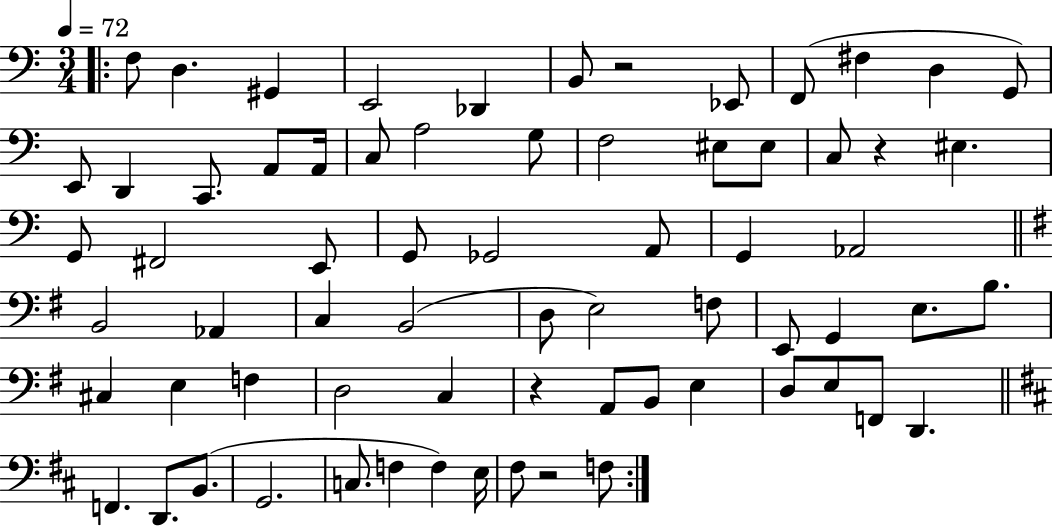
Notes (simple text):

F3/e D3/q. G#2/q E2/h Db2/q B2/e R/h Eb2/e F2/e F#3/q D3/q G2/e E2/e D2/q C2/e. A2/e A2/s C3/e A3/h G3/e F3/h E#3/e E#3/e C3/e R/q E#3/q. G2/e F#2/h E2/e G2/e Gb2/h A2/e G2/q Ab2/h B2/h Ab2/q C3/q B2/h D3/e E3/h F3/e E2/e G2/q E3/e. B3/e. C#3/q E3/q F3/q D3/h C3/q R/q A2/e B2/e E3/q D3/e E3/e F2/e D2/q. F2/q. D2/e. B2/e. G2/h. C3/e. F3/q F3/q E3/s F#3/e R/h F3/e